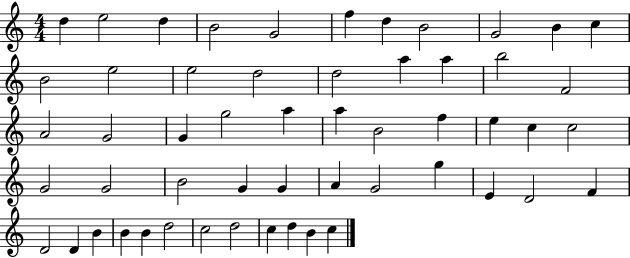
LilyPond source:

{
  \clef treble
  \numericTimeSignature
  \time 4/4
  \key c \major
  d''4 e''2 d''4 | b'2 g'2 | f''4 d''4 b'2 | g'2 b'4 c''4 | \break b'2 e''2 | e''2 d''2 | d''2 a''4 a''4 | b''2 f'2 | \break a'2 g'2 | g'4 g''2 a''4 | a''4 b'2 f''4 | e''4 c''4 c''2 | \break g'2 g'2 | b'2 g'4 g'4 | a'4 g'2 g''4 | e'4 d'2 f'4 | \break d'2 d'4 b'4 | b'4 b'4 d''2 | c''2 d''2 | c''4 d''4 b'4 c''4 | \break \bar "|."
}